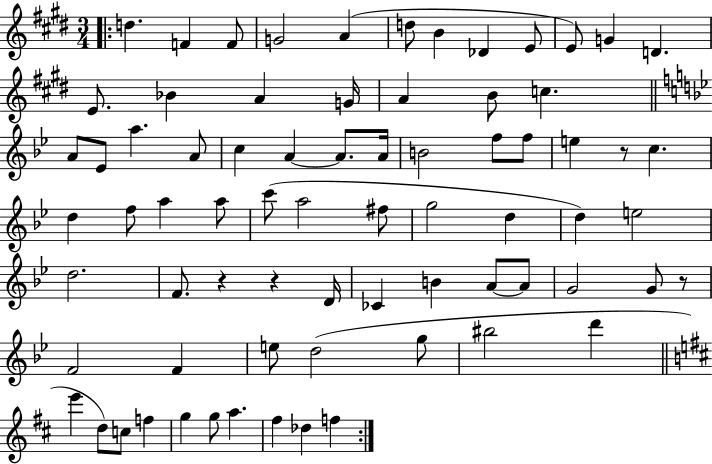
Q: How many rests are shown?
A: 4